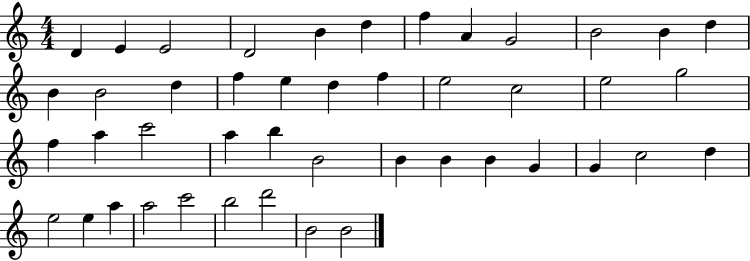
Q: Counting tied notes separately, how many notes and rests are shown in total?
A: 45